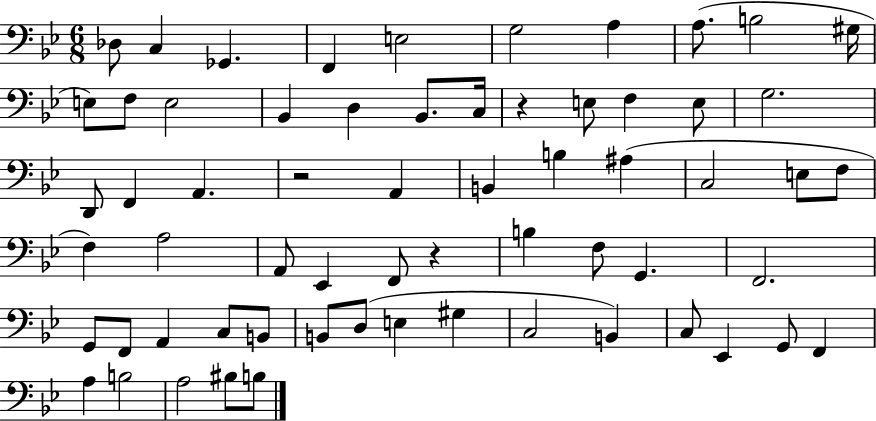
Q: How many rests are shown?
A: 3